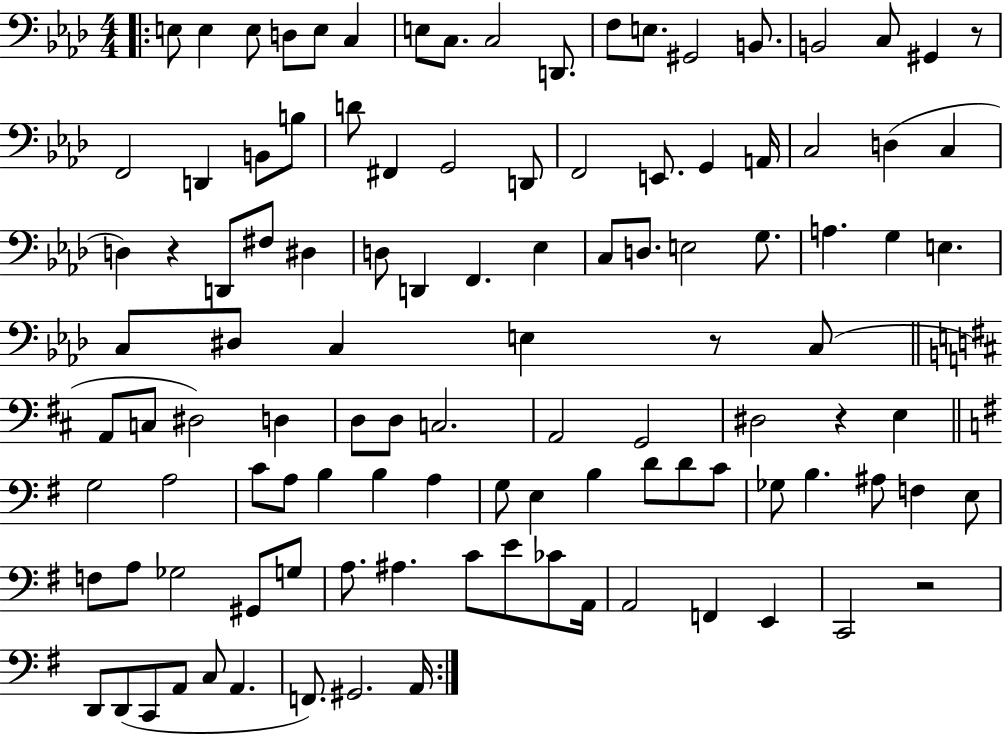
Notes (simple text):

E3/e E3/q E3/e D3/e E3/e C3/q E3/e C3/e. C3/h D2/e. F3/e E3/e. G#2/h B2/e. B2/h C3/e G#2/q R/e F2/h D2/q B2/e B3/e D4/e F#2/q G2/h D2/e F2/h E2/e. G2/q A2/s C3/h D3/q C3/q D3/q R/q D2/e F#3/e D#3/q D3/e D2/q F2/q. Eb3/q C3/e D3/e. E3/h G3/e. A3/q. G3/q E3/q. C3/e D#3/e C3/q E3/q R/e C3/e A2/e C3/e D#3/h D3/q D3/e D3/e C3/h. A2/h G2/h D#3/h R/q E3/q G3/h A3/h C4/e A3/e B3/q B3/q A3/q G3/e E3/q B3/q D4/e D4/e C4/e Gb3/e B3/q. A#3/e F3/q E3/e F3/e A3/e Gb3/h G#2/e G3/e A3/e. A#3/q. C4/e E4/e Cb4/e A2/s A2/h F2/q E2/q C2/h R/h D2/e D2/e C2/e A2/e C3/e A2/q. F2/e. G#2/h. A2/s